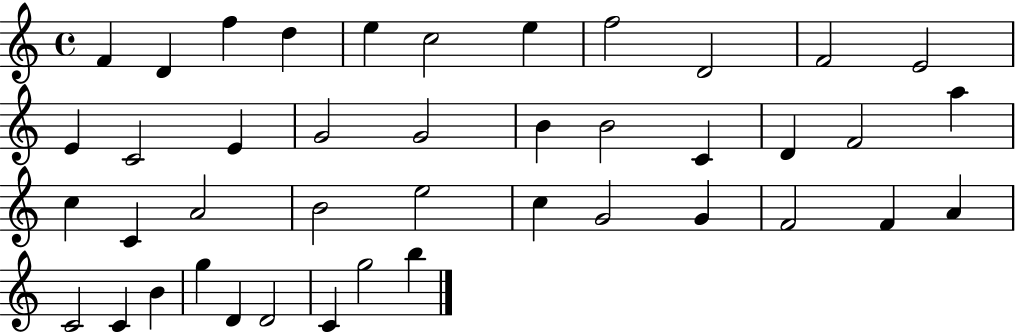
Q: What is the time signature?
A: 4/4